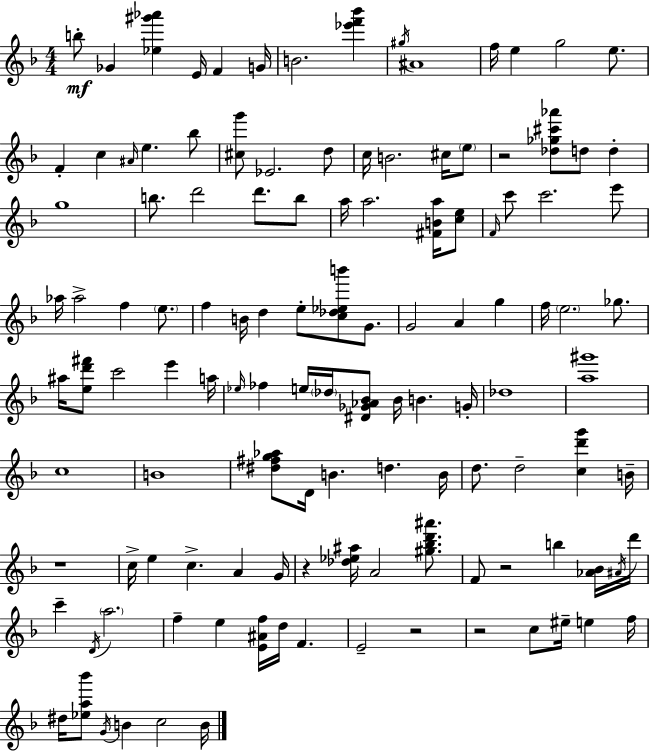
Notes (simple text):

B5/e Gb4/q [Eb5,G#6,Ab6]/q E4/s F4/q G4/s B4/h. [Eb6,F6,Bb6]/q {G#5/s} A#4/w F5/s E5/q G5/h E5/e. F4/q C5/q {A#4/s} E5/q. Bb5/e [C#5,G6]/e Eb4/h. D5/e C5/s B4/h. C#5/s E5/e R/h [Db5,Gb5,C#6,Ab6]/e D5/e D5/q G5/w B5/e. D6/h D6/e. B5/e A5/s A5/h. [F#4,B4,A5]/s [C5,E5]/e {F4/s} C6/e C6/h. E6/e Ab5/s Ab5/h F5/q E5/e. F5/q B4/s D5/q E5/e [C5,Db5,Eb5,B6]/e G4/e. G4/h A4/q G5/q F5/s E5/h. Gb5/e. A#5/s [E5,D6,F#6]/e C6/h E6/q A5/s {Eb5/s} Fb5/q E5/s Db5/s [D#4,Gb4,Ab4,Bb4]/e Bb4/s B4/q. G4/s Db5/w [A5,G#6]/w C5/w B4/w [D#5,F#5,G5,Ab5]/e D4/s B4/q. D5/q. B4/s D5/e. D5/h [C5,D6,G6]/q B4/s R/w C5/s E5/q C5/q. A4/q G4/s R/q [Db5,Eb5,A#5]/s A4/h [G#5,Bb5,D6,A#6]/e. F4/e R/h B5/q [Ab4,Bb4]/s {A#4/s} D6/s C6/q {D4/s} A5/h. F5/q E5/q [E4,A#4,F5]/s D5/s F4/q. E4/h R/h R/h C5/e E#5/s E5/q F5/s D#5/s [Eb5,A5,Bb6]/e {G4/s} B4/q C5/h B4/s